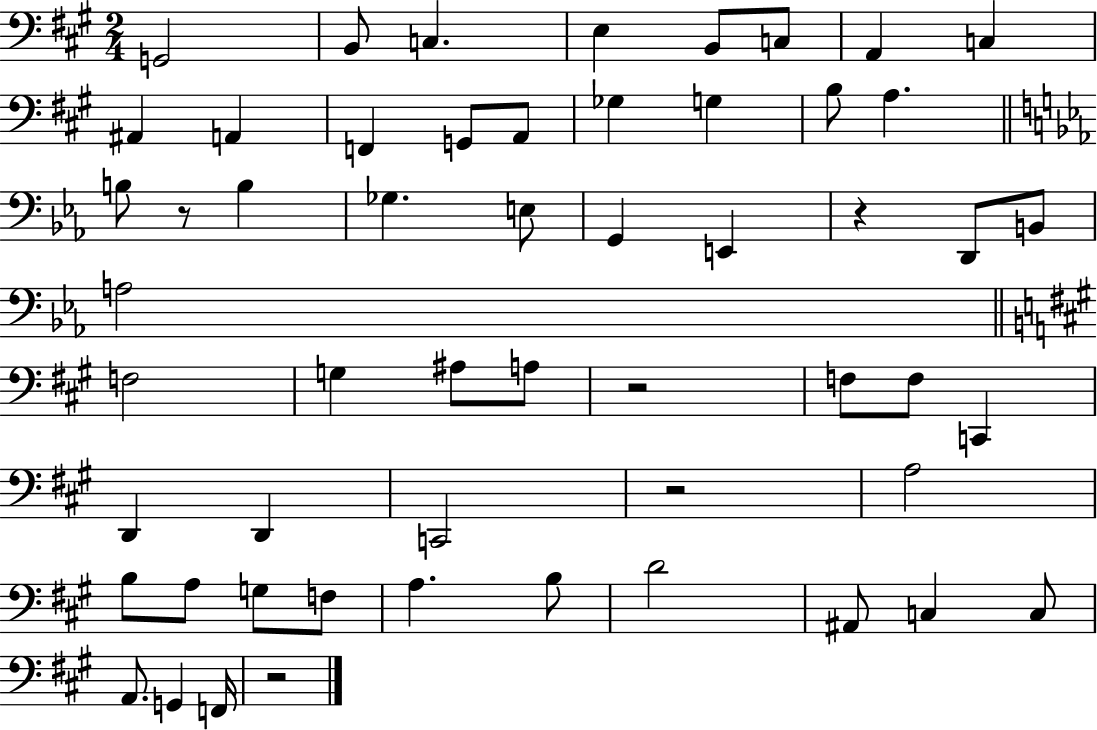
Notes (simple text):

G2/h B2/e C3/q. E3/q B2/e C3/e A2/q C3/q A#2/q A2/q F2/q G2/e A2/e Gb3/q G3/q B3/e A3/q. B3/e R/e B3/q Gb3/q. E3/e G2/q E2/q R/q D2/e B2/e A3/h F3/h G3/q A#3/e A3/e R/h F3/e F3/e C2/q D2/q D2/q C2/h R/h A3/h B3/e A3/e G3/e F3/e A3/q. B3/e D4/h A#2/e C3/q C3/e A2/e. G2/q F2/s R/h